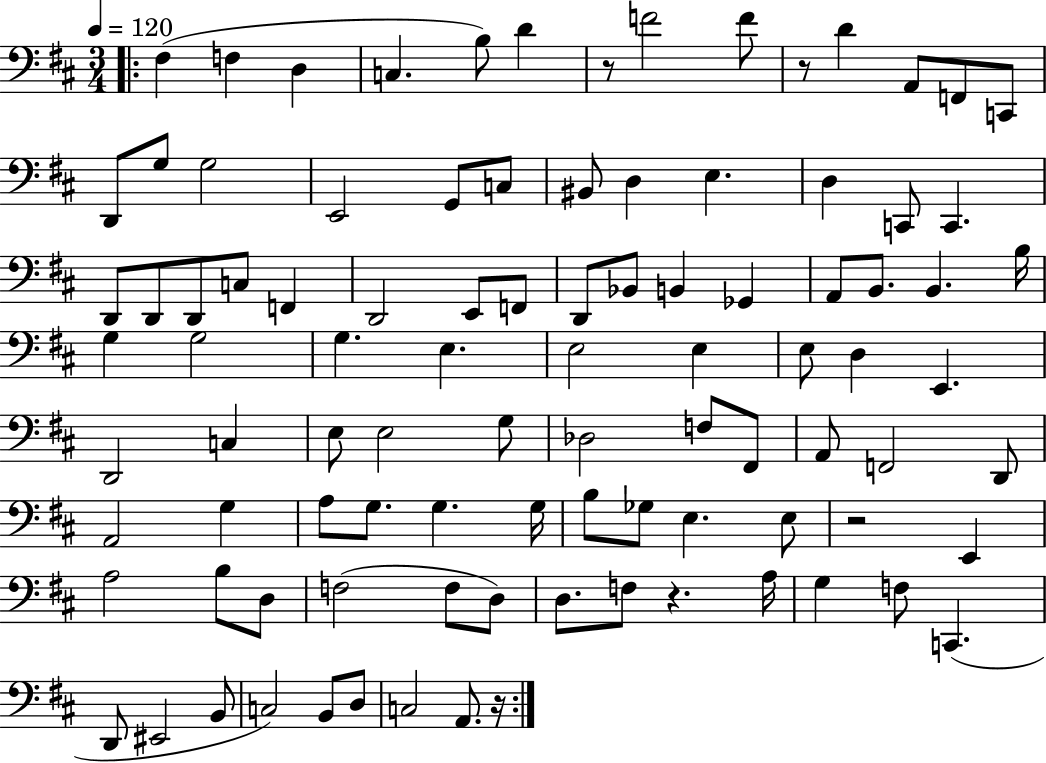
{
  \clef bass
  \numericTimeSignature
  \time 3/4
  \key d \major
  \tempo 4 = 120
  \repeat volta 2 { \bar ".|:" fis4( f4 d4 | c4. b8) d'4 | r8 f'2 f'8 | r8 d'4 a,8 f,8 c,8 | \break d,8 g8 g2 | e,2 g,8 c8 | bis,8 d4 e4. | d4 c,8 c,4. | \break d,8 d,8 d,8 c8 f,4 | d,2 e,8 f,8 | d,8 bes,8 b,4 ges,4 | a,8 b,8. b,4. b16 | \break g4 g2 | g4. e4. | e2 e4 | e8 d4 e,4. | \break d,2 c4 | e8 e2 g8 | des2 f8 fis,8 | a,8 f,2 d,8 | \break a,2 g4 | a8 g8. g4. g16 | b8 ges8 e4. e8 | r2 e,4 | \break a2 b8 d8 | f2( f8 d8) | d8. f8 r4. a16 | g4 f8 c,4.( | \break d,8 eis,2 b,8 | c2) b,8 d8 | c2 a,8. r16 | }
}